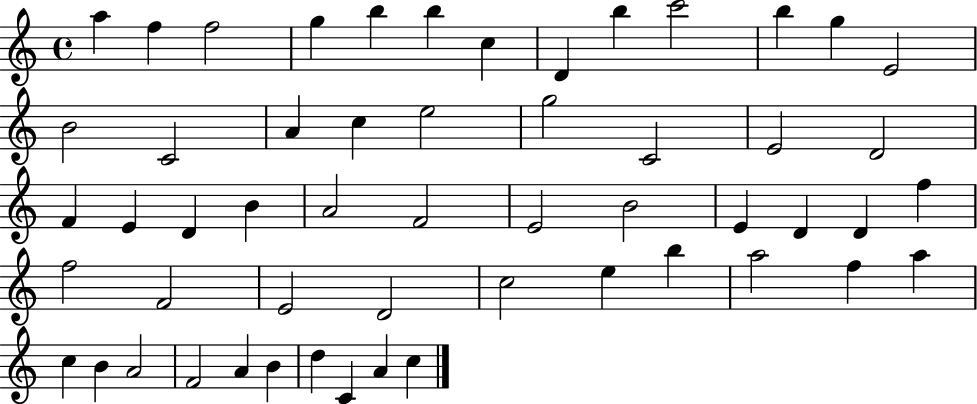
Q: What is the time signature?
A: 4/4